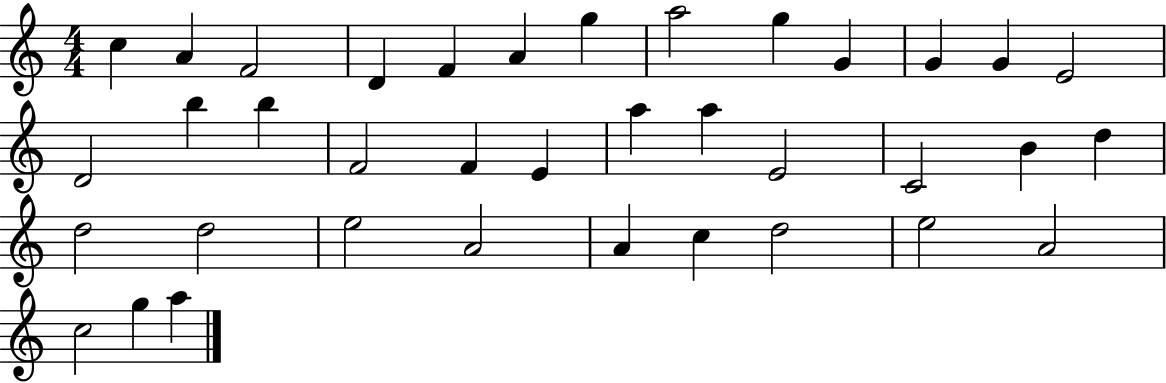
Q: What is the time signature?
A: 4/4